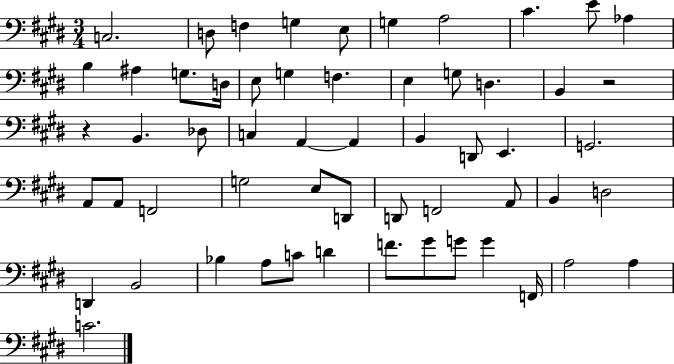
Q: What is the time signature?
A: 3/4